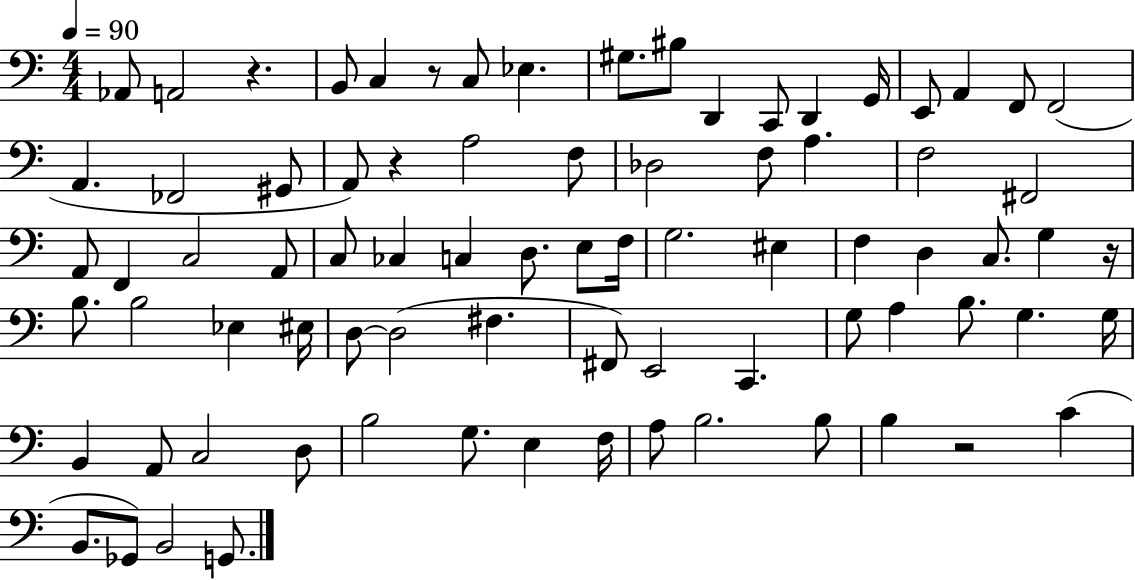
Ab2/e A2/h R/q. B2/e C3/q R/e C3/e Eb3/q. G#3/e. B#3/e D2/q C2/e D2/q G2/s E2/e A2/q F2/e F2/h A2/q. Fb2/h G#2/e A2/e R/q A3/h F3/e Db3/h F3/e A3/q. F3/h F#2/h A2/e F2/q C3/h A2/e C3/e Cb3/q C3/q D3/e. E3/e F3/s G3/h. E#3/q F3/q D3/q C3/e. G3/q R/s B3/e. B3/h Eb3/q E#3/s D3/e D3/h F#3/q. F#2/e E2/h C2/q. G3/e A3/q B3/e. G3/q. G3/s B2/q A2/e C3/h D3/e B3/h G3/e. E3/q F3/s A3/e B3/h. B3/e B3/q R/h C4/q B2/e. Gb2/e B2/h G2/e.